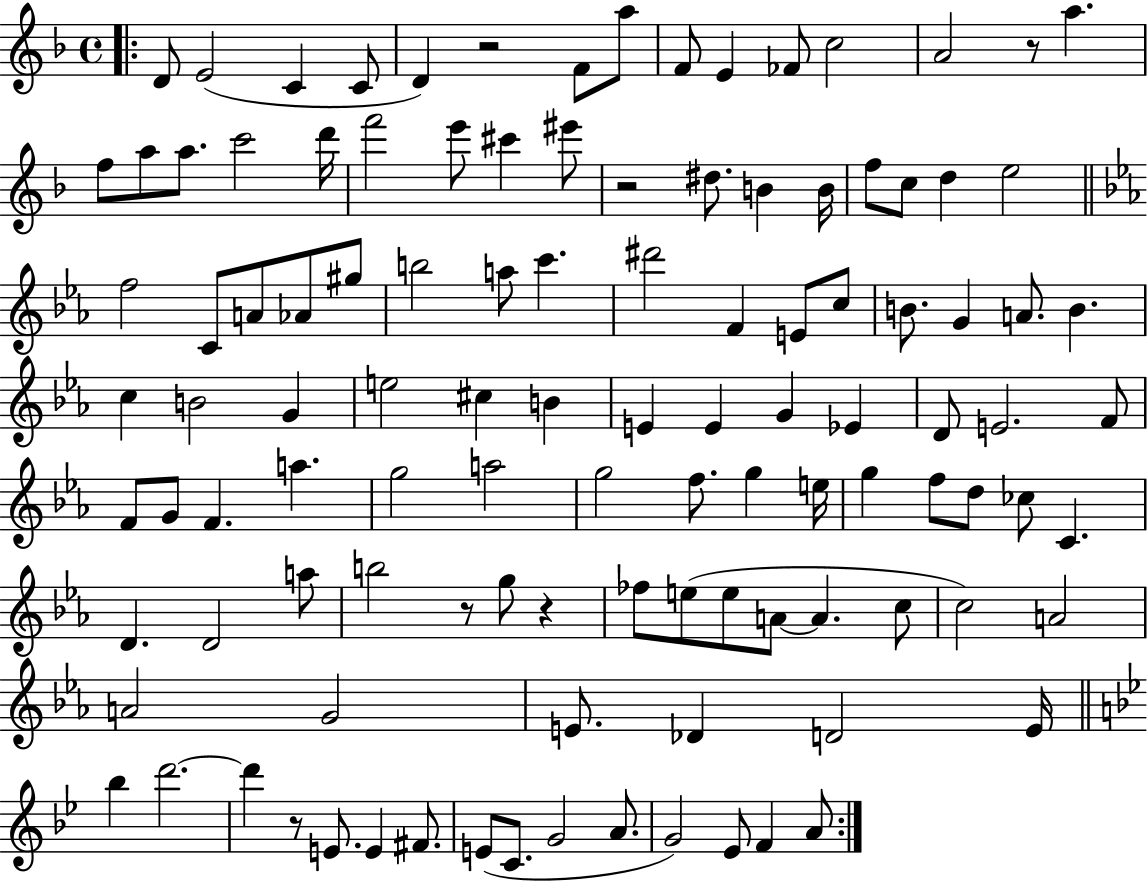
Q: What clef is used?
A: treble